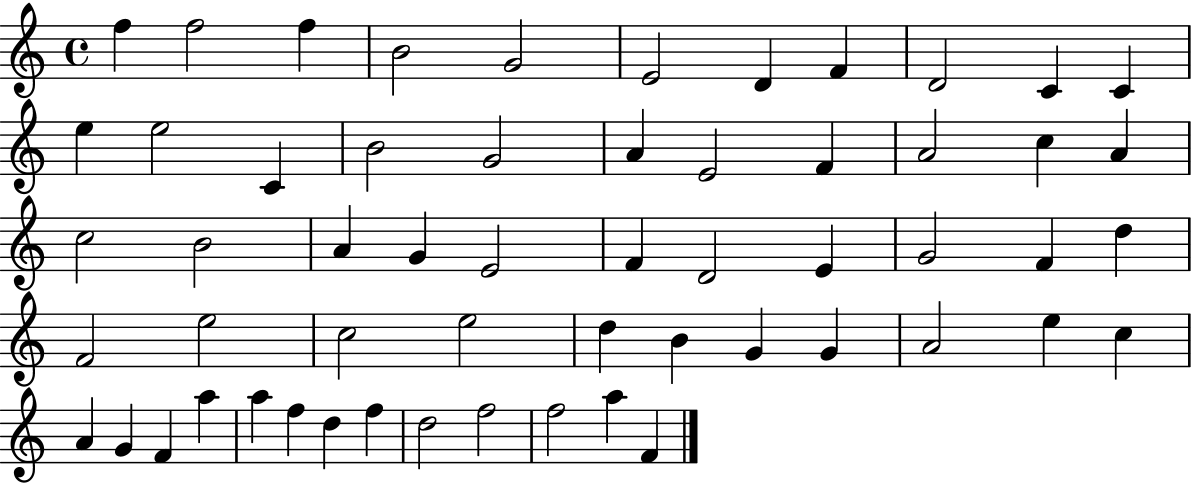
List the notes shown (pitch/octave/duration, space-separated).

F5/q F5/h F5/q B4/h G4/h E4/h D4/q F4/q D4/h C4/q C4/q E5/q E5/h C4/q B4/h G4/h A4/q E4/h F4/q A4/h C5/q A4/q C5/h B4/h A4/q G4/q E4/h F4/q D4/h E4/q G4/h F4/q D5/q F4/h E5/h C5/h E5/h D5/q B4/q G4/q G4/q A4/h E5/q C5/q A4/q G4/q F4/q A5/q A5/q F5/q D5/q F5/q D5/h F5/h F5/h A5/q F4/q